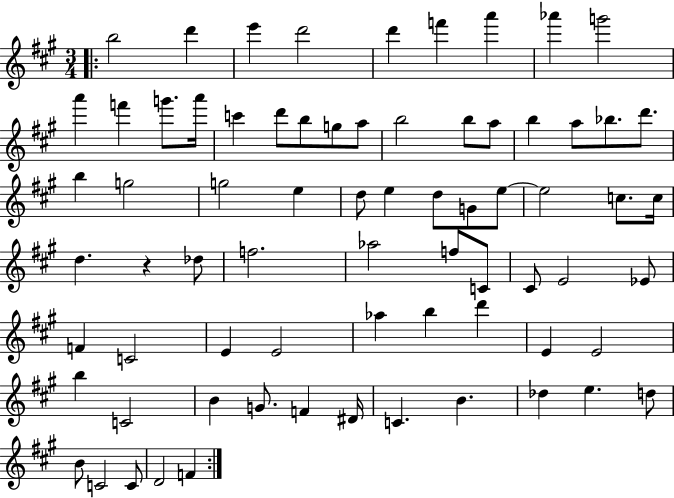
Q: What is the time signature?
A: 3/4